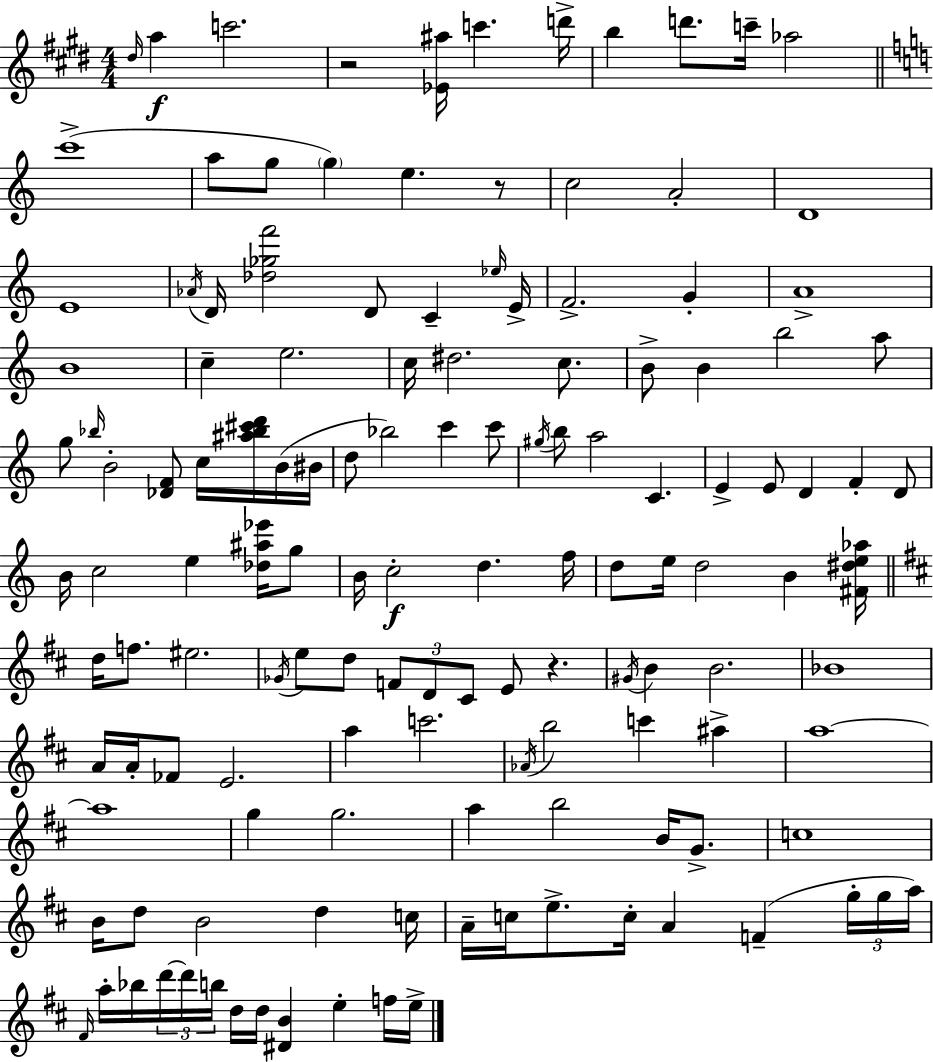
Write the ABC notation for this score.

X:1
T:
M:4/4
L:1/8
K:E
{d/2} !f!a2 =c'6 | z4 [_E^a]/2 =c'3 !accent!=d'/2 | b2 =d'3/2 !tenuto!=c'/2 _a4 ||
K:Am
(!accent!c'8 | a g g2) e3 z | c4 .A4 | D8 |
E8 | {/_A/2} D/2 [_d_gf']4 =D !tenuto!C2 {_e/2} !accent!=E/2 | !accent!F6 .G2 | !accent!A8 |
B8 | !tenuto!c2 e6 | c/2 ^d6 c3/2 | !accent!B B2 b4 a |
g {_b/2} .=B4 [_DF] c/2 [^a_b^c'=d']/2 (=B/2 ^B/2 | d _b4) c'2 c' | {/^g/2} b a4 C3 | !accent!E2 E D2 .F2 D |
B/2 c4 e2 [_d^a_e']/2 g | B/2 !f!.c4 d3 f/2 | d e/2 d4 B2 [^F^de_a]/2 ||
K:Bm
d/2 =f3/2 ^e6 | {/_G/2} e d (3=F D C E z3 | {/^G/2} B2 B6 | _B8 |
A/2 .A/2 _F E6 | a2 =c'6 | {/_A/2} b4 =c'2 !accent!^a2 | a8- |
a8 | g2 g6 | a2 b4 B/2 !accent!G3/2 | =c8 |
B/2 d B4 d2 =c/2 | !tenuto!A/2 =c/2 !accent!e3/2 .=c/2 A2 (!tenuto!=F2 (3.g/2 g/2 a/2) | {F/2} .a/2 _b/2 (3d'/2- d'/2 =b/2 d/2 d/2 [^D=B]2 .e2 =f/2 !accent!e/2 |]